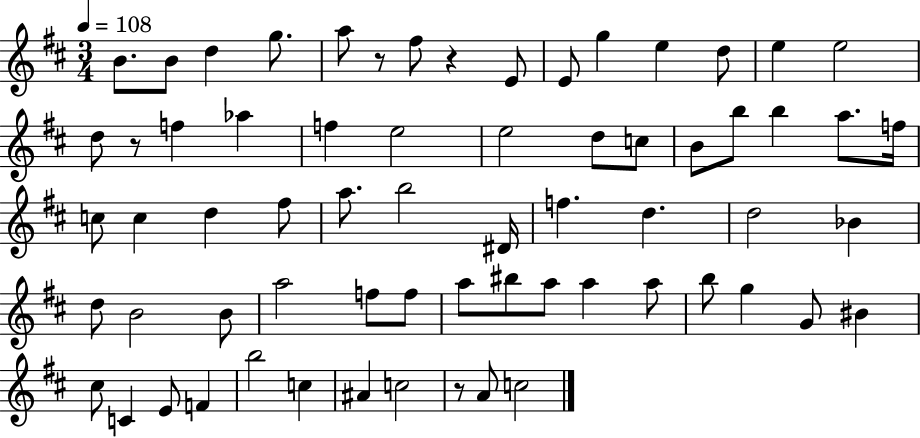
X:1
T:
M:3/4
L:1/8
Q:1/4=108
K:D
B3/2 B d2 g3/2 | a z f z2 E | E g2 e2 d | e2 e4 |
d z =f2 _a2 | =f2 e4 | e4 d =c | B b b2 a3/2 =f/2 |
=c =c2 d2 f | a3/2 b4 ^D/2 | =f3 d3 | d4 _B2 |
d B4 B | a4 =f =f | a ^b a a2 a | b g2 G ^B2 |
c =C2 E =F2 | b4 =c2 | ^A2 =c4 | z A =c4 |]